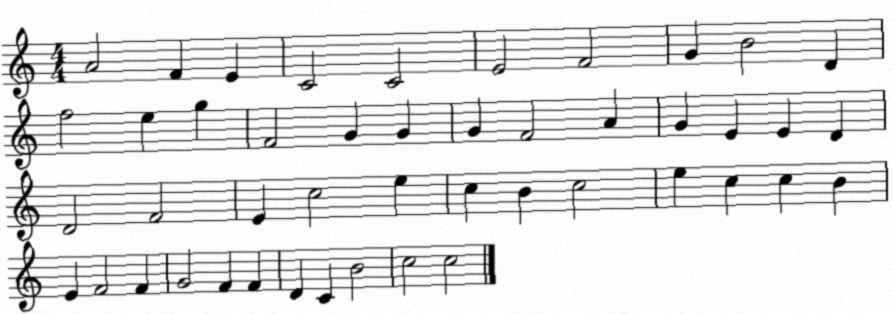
X:1
T:
M:4/4
L:1/8
K:C
A4 F2 E2 | C4 C4 | E4 F4 | G2 B4 D2 |
f4 e2 g2 | F4 G2 G2 | G2 F4 A2 | G2 E2 E2 D2 |
D4 F4 | E2 c4 e2 | c2 B2 c4 | e2 c2 c2 B2 |
E2 F4 F2 | G4 F2 F2 | D2 C2 B4 | c4 c4 |]